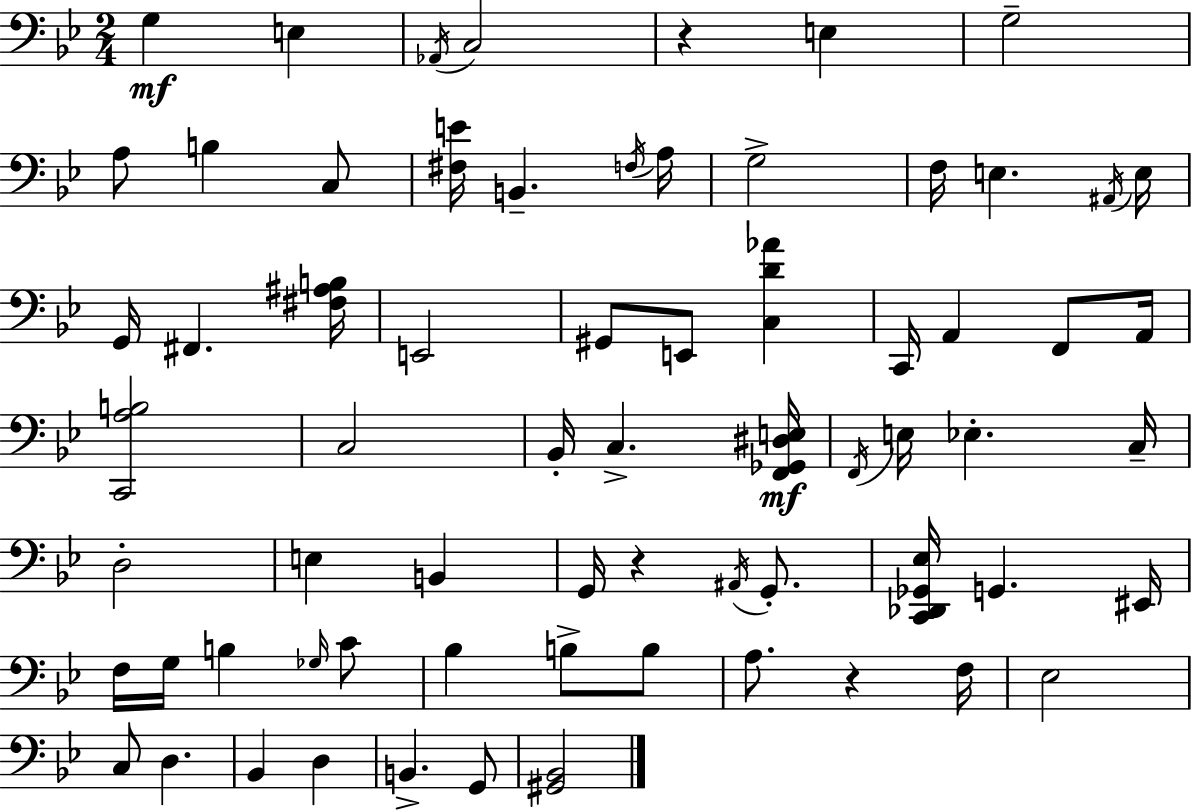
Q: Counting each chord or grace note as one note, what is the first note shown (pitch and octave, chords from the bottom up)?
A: G3